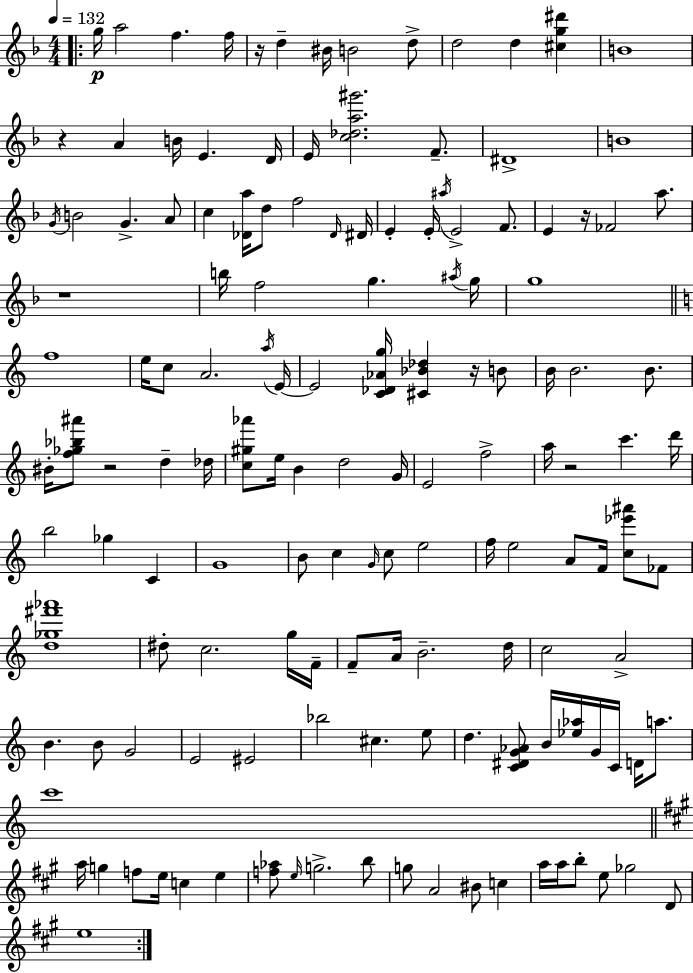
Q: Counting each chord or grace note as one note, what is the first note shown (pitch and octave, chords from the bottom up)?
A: G5